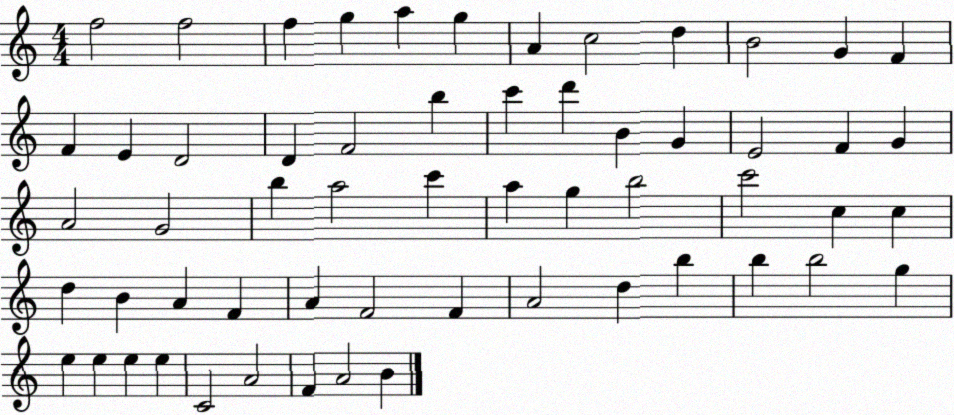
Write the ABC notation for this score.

X:1
T:
M:4/4
L:1/8
K:C
f4 f4 | f2 g2 a2 g2 | A2 c4 d2 | B4 G2 F2 |
F2 E2 D4 | D2 F4 b2 | c'2 d'2 B2 G2 | E4 F2 G2 |
A4 G4 | b2 a4 c'2 | a2 g2 b4 | c'4 c2 c2 |
d2 B2 A2 F2 | A2 F4 F2 | A4 d2 b2 | b2 b4 g2 |
e2 e2 e2 e2 | C4 A4 | F2 A4 B2 |]